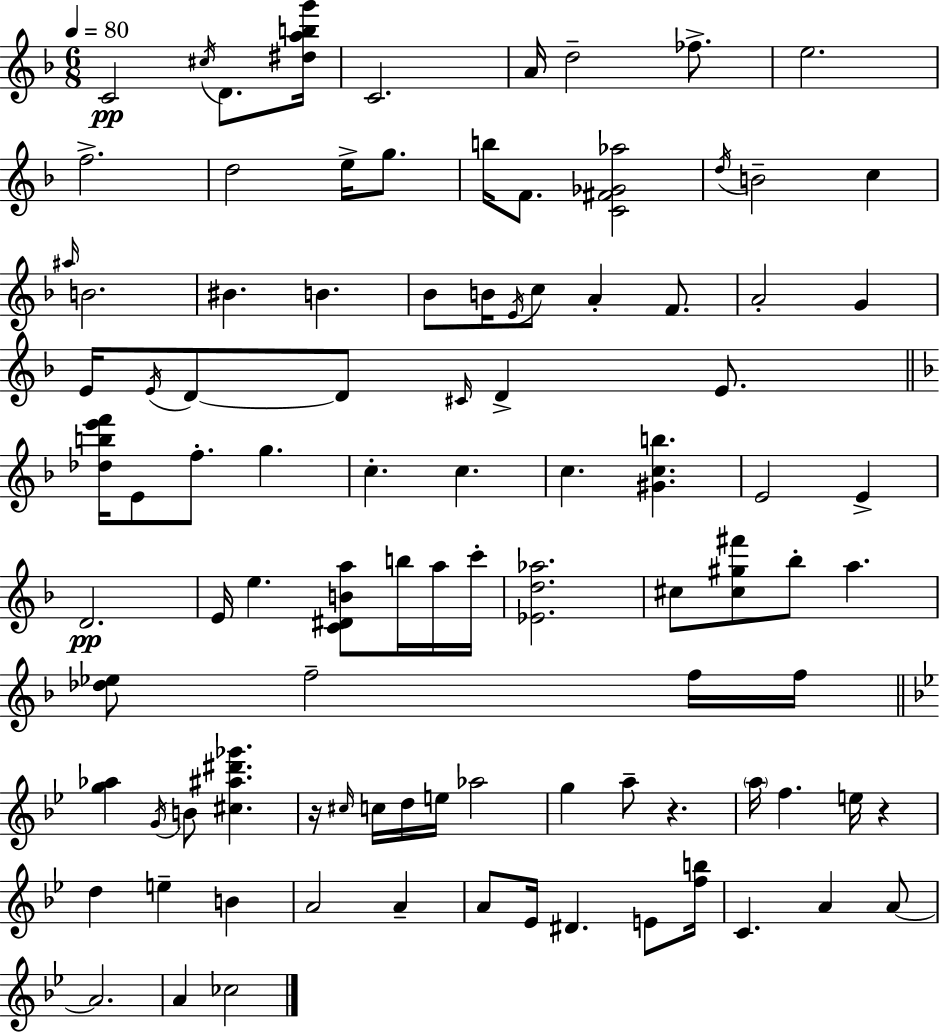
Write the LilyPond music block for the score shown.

{
  \clef treble
  \numericTimeSignature
  \time 6/8
  \key d \minor
  \tempo 4 = 80
  c'2\pp \acciaccatura { cis''16 } d'8. <dis'' a'' b'' g'''>16 | c'2. | a'16 d''2-- fes''8.-> | e''2. | \break f''2.-> | d''2 e''16-> g''8. | b''16 f'8. <c' fis' ges' aes''>2 | \acciaccatura { d''16 } b'2-- c''4 | \break \grace { ais''16 } b'2. | bis'4. b'4. | bes'8 b'16 \acciaccatura { e'16 } c''8 a'4-. f'8. | a'2-. g'4 | \break e'16 \acciaccatura { e'16 } d'8~ d'8 \grace { cis'16 } d'4-> e'8. | \bar "||" \break \key d \minor <des'' b'' e''' f'''>16 e'8 f''8.-. g''4. | c''4.-. c''4. | c''4. <gis' c'' b''>4. | e'2 e'4-> | \break d'2.\pp | e'16 e''4. <c' dis' b' a''>8 b''16 a''16 c'''16-. | <ees' d'' aes''>2. | cis''8 <cis'' gis'' fis'''>8 bes''8-. a''4. | \break <des'' ees''>8 f''2-- f''16 f''16 | \bar "||" \break \key g \minor <g'' aes''>4 \acciaccatura { g'16 } b'8 <cis'' ais'' dis''' ges'''>4. | r16 \grace { cis''16 } c''16 d''16 e''16 aes''2 | g''4 a''8-- r4. | \parenthesize a''16 f''4. e''16 r4 | \break d''4 e''4-- b'4 | a'2 a'4-- | a'8 ees'16 dis'4. e'8 <f'' b''>16 | c'4. a'4 a'8~ | \break a'2. | a'4 ces''2 | \bar "|."
}